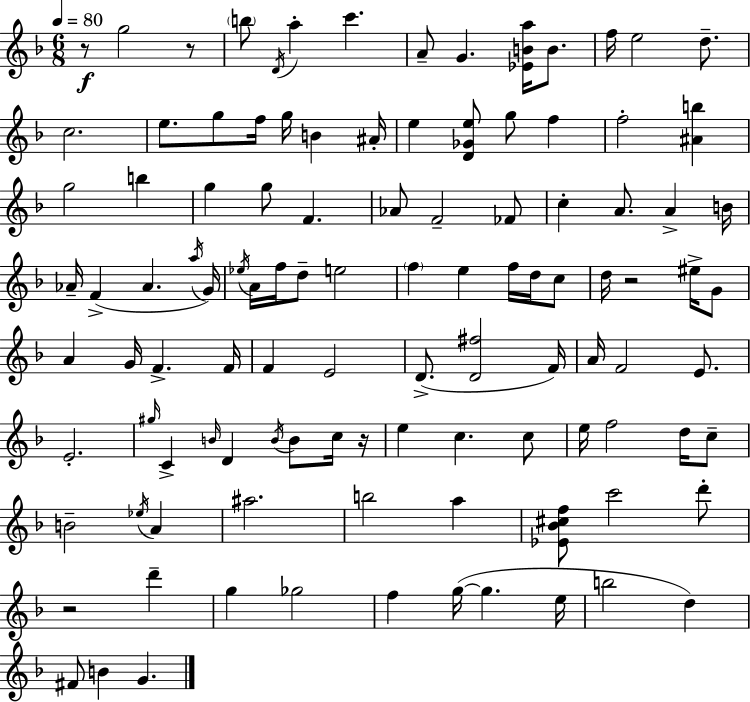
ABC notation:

X:1
T:
M:6/8
L:1/8
Q:1/4=80
K:Dm
!f!z g4 z | =b {/D/2} .a2 c'3 | !tenuto!A G3 [_E=Ba]/2 =B3/2 | f/2 e4 !tenuto!d3/2 |
c6 | e3/2 g f/2 g/2 =B2 .^A/2 | e2 [D_Ge] =g f2 | .f4 [^A=b]2 |
g4 =b2 | g2 g F3 | _A !tenuto!F4 _F | .c2 A3/2 !accent!A2 =B/2 |
!tenuto!_A/2 (!accent!F2 _A3 {/=a/2} G/2) | {/_e/2} A/2 f/2 !tenuto!d =e4 | f2 e2 f/2 d/2 c | d/2 z4 !accent!^e/2 G |
A2 G/2 !accent!F3 F/2 | F2 E4 | (!accent!D3/2 [D^f]4 =F/2) | A/2 F4 E3/2 |
.E6 | {^g/2} !accent!C2 {=B/2} D2 {/=B/2} =B c/2 z/2 | e2 c3 c | e/2 f4 d/2 !tenuto!c |
!tenuto!=B4 {/_e/2} A2 | ^a6 | =b4 a2 | [_EB^cf] =c'4 .d' |
z4 !tenuto!d'2 | g2 _g4 | f2 (g/2- g3 e/2 | =b4 d2) |
^F =B2 G3 |]